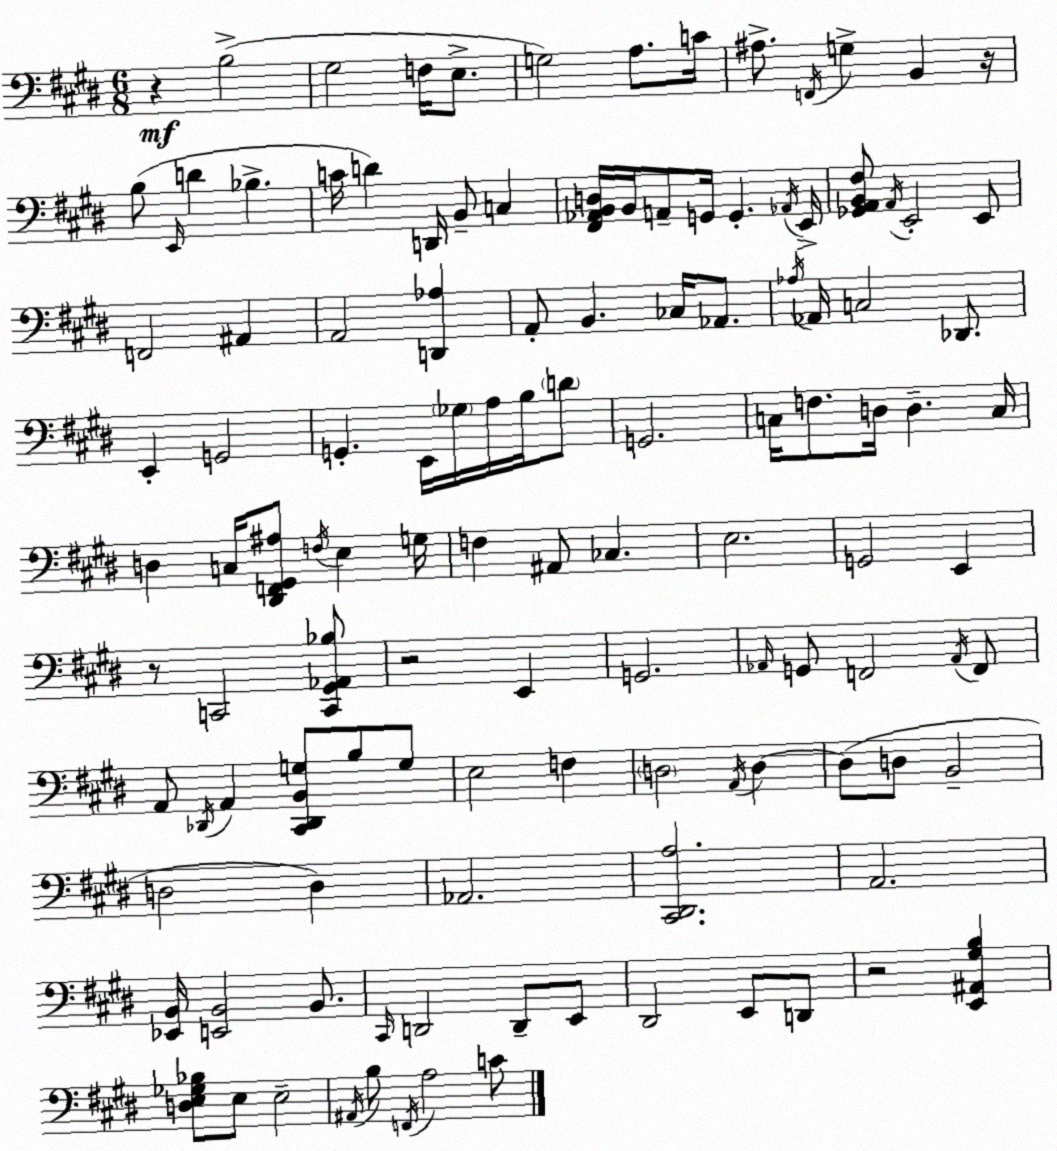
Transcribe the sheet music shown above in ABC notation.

X:1
T:
M:6/8
L:1/8
K:E clef=bass
!mf!z2 (!accent!B,4 | G,4 =F,/2 !accent!E,3/2 | =G,4) A,3/2 =C/2 | !accent!^A,3/2 {/=F,,/2} !accent!=G,2 B,,2 z/2 |
(B, {E,,/2} =D2 !accent!_B,3 | =C/2 =D2) =D,,/2 !tenuto!B,, =C,2 | [F,,_A,,B,,=D,]/2 B,,/2 !tenuto!=A,, =G,,/2 .=G,,3 {/_A,,/2} !accent!E,,/2 | [_G,,A,,B,,F,] {/A,,/2} .E,,4 E,, |
=F,,4 ^A,,2 | A,,4 [=D,,_A,]2 | .A,, B,,3 _C,/2 _A,,3/2 | {/_A,/2} _A,,/2 =C,4 _D,,3/2 |
.E,,2 =G,,4 | .=G,,3 E,,/2 _G,/2 A,/2 B,/2 =D | =G,,6 | =C,/2 =F,3/2 =D,/2 !tenuto!=D,3 =C,/2 |
=D,2 =C,/2 [^D,,=F,,G,,^A,] {/=F,/2} E,2 =G,/2 | =F,2 ^A,, _C,3 | E,6 | =G,,4 E,,2 |
z =C,,4 [=C,,G,,_A,,_B,] | z4 E,,2 | =G,,6 | {_A,,/2} =G,, =F,,4 {/_A,,/2} =F,, |
A,, {/_D,,/2} A,,2 [C,,_D,,B,,=G,] B, =G, | E,4 =F,2 | =D,4 {/A,,/2} =D,2- | (=D, =D, !tenuto!B,,4 |
=D,4 =D,2) | _A,,6 | [C,,D,,A,]6 | A,,6 |
[_E,,B,,]/2 [=E,,B,,]4 B,,3/2 | {C,,/2} =D,,4 !tenuto!=D,, E,, | D,,4 E,, =D,, | z4 [E,,^A,,G,B,]2 |
[=D,E,_G,_B,] E, !tenuto!E,4 | {/^A,,/2} B, {/=F,,/2} =A,4 =C |]